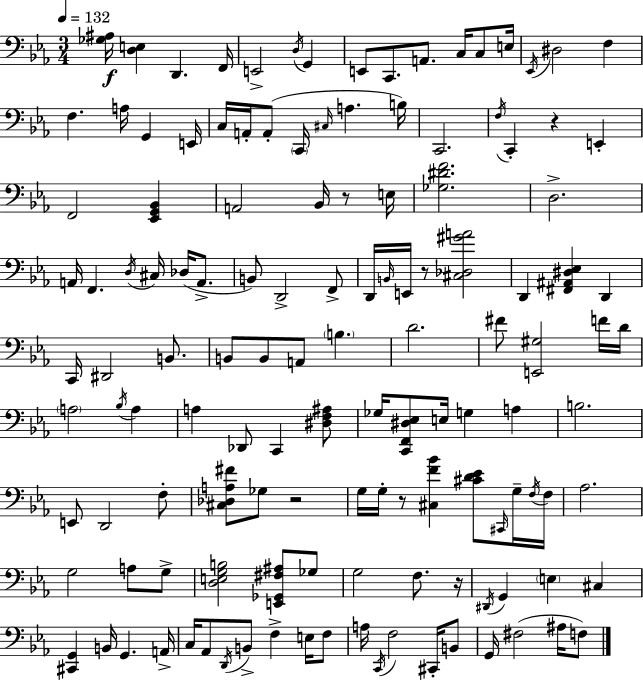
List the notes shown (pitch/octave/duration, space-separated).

[Gb3,A#3]/s [D3,E3]/q D2/q. F2/s E2/h {D3/s} G2/q E2/e C2/e. A2/e. C3/s C3/e E3/s {Eb2/s} D#3/h F3/q F3/q. A3/s G2/q E2/s C3/s A2/s A2/e C2/s {C#3/s} A3/q. B3/s C2/h. {F3/s} C2/q R/q E2/q F2/h [Eb2,G2,Bb2]/q A2/h Bb2/s R/e E3/s [Gb3,D#4,F4]/h. D3/h. A2/s F2/q. {D3/s} C#3/s Db3/s A2/e. B2/e D2/h F2/e D2/s {B2/s} E2/s R/e [C#3,Db3,G#4,A4]/h D2/q [F#2,A#2,D#3,Eb3]/q D2/q C2/s D#2/h B2/e. B2/e B2/e A2/e B3/q. D4/h. F#4/e [E2,G#3]/h F4/s D4/s A3/h {Bb3/s} A3/q A3/q Db2/e C2/q [D#3,F3,A#3]/e Gb3/s [C2,F2,D#3,Eb3]/e E3/s G3/q A3/q B3/h. E2/e D2/h F3/e [C#3,Db3,A3,F#4]/e Gb3/e R/h G3/s G3/s R/e [C#3,F4,Bb4]/q [C#4,D4,Eb4]/e {C#2/s} G3/s {F3/s} F3/s Ab3/h. G3/h A3/e G3/e [D3,E3,G3,B3]/h [E2,Gb2,F#3,A#3]/e Gb3/e G3/h F3/e. R/s {D#2/s} G2/q E3/q C#3/q [C#2,G2]/q B2/s G2/q. A2/s C3/s Ab2/e {D2/s} B2/e F3/q E3/s F3/e A3/s {C2/s} F3/h C#2/s B2/e G2/s F#3/h A#3/s F3/e